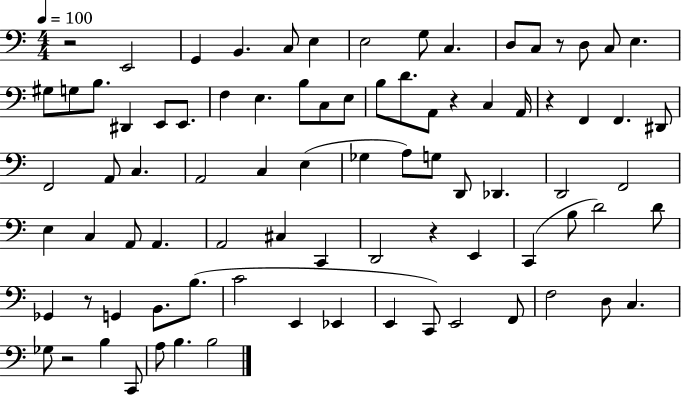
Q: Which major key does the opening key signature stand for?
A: C major